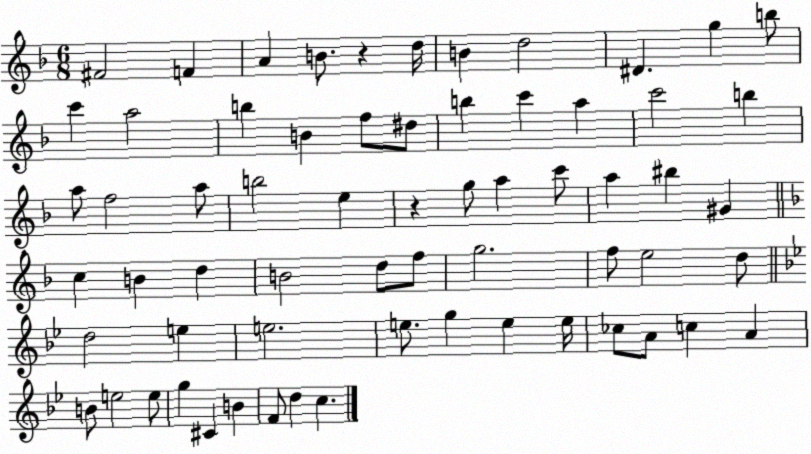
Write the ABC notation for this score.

X:1
T:
M:6/8
L:1/8
K:F
^F4 =F2 | A2 =B3/2 z2 d/2 | =B2 d4 | ^D3 g2 =b |
c'2 a4 | =b2 =B2 f ^d | =b2 c'2 a2 | c'4 =b2 |
a f4 a | =b4 e2 | z2 g a2 c' | a2 ^b2 ^G2 ||
K:F
c2 =B2 d2 | =B4 d f | g6 | f e4 d ||
K:Bb
d4 =e2 | =e6 | =e3/2 g2 =e2 =e/2 | _c A =c2 A2 |
=B =e4 =e | g2 ^C2 =B2 | F d2 c3 |]